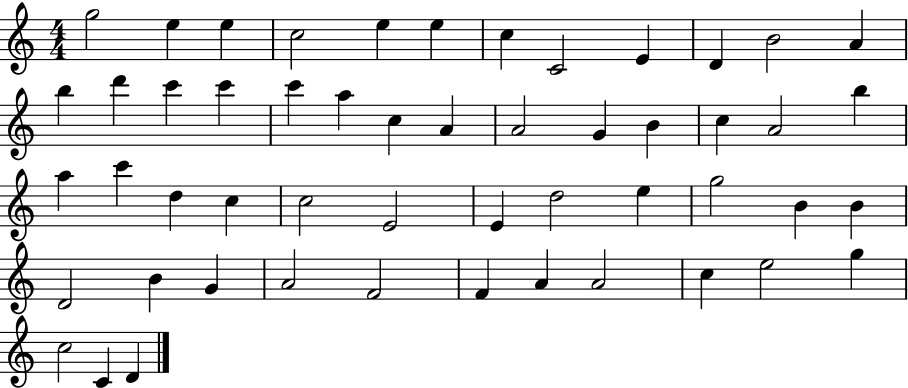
G5/h E5/q E5/q C5/h E5/q E5/q C5/q C4/h E4/q D4/q B4/h A4/q B5/q D6/q C6/q C6/q C6/q A5/q C5/q A4/q A4/h G4/q B4/q C5/q A4/h B5/q A5/q C6/q D5/q C5/q C5/h E4/h E4/q D5/h E5/q G5/h B4/q B4/q D4/h B4/q G4/q A4/h F4/h F4/q A4/q A4/h C5/q E5/h G5/q C5/h C4/q D4/q